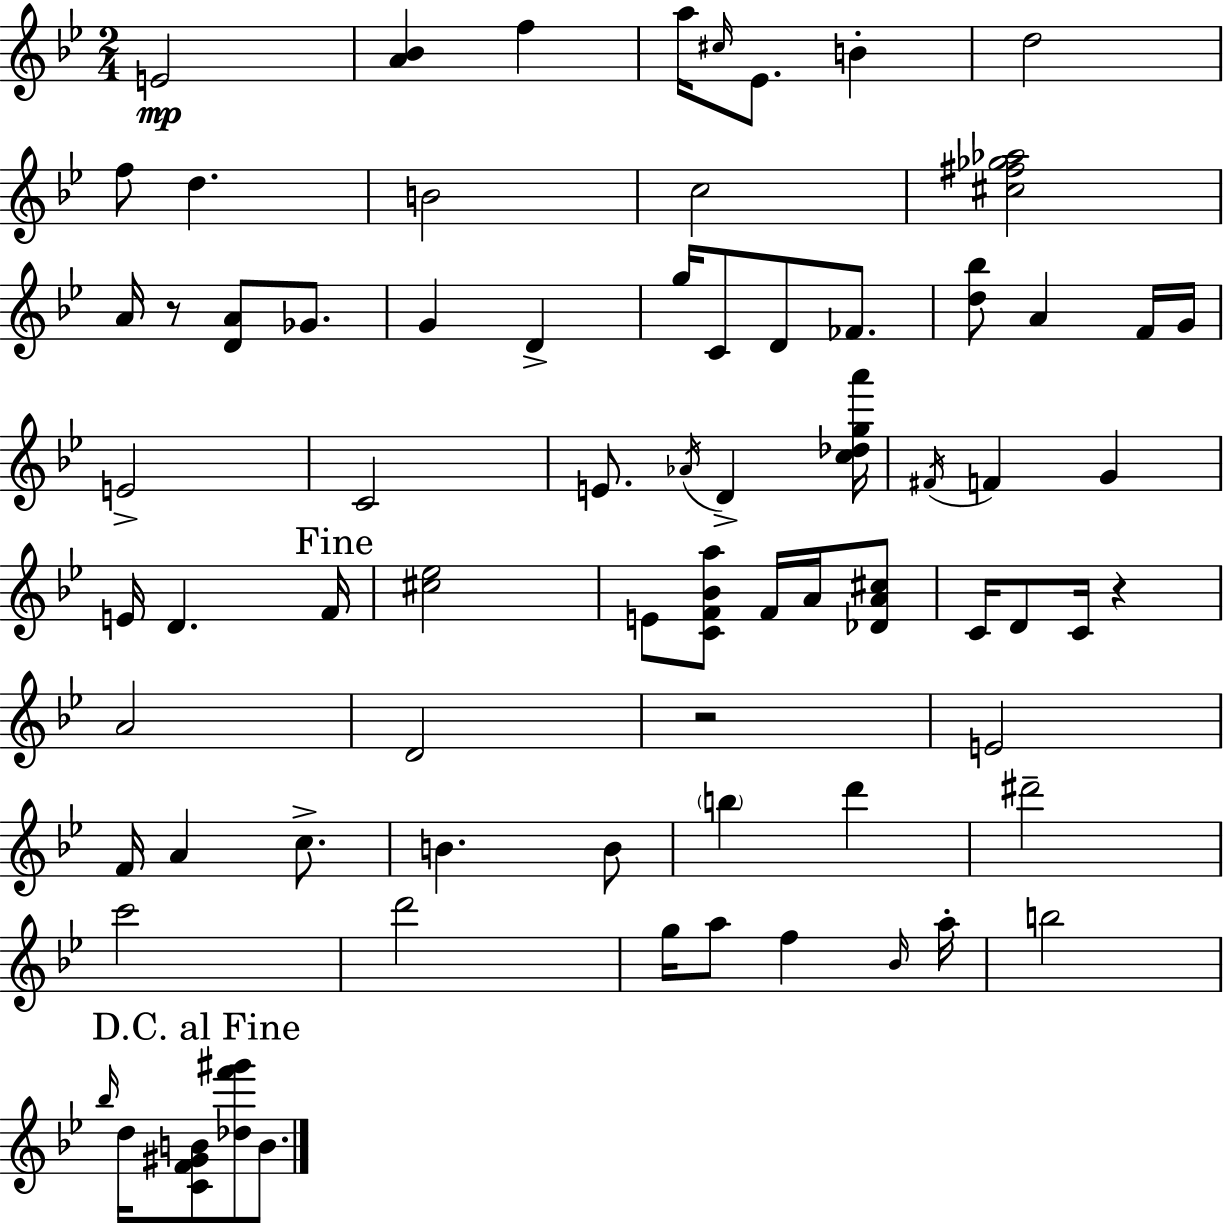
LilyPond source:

{
  \clef treble
  \numericTimeSignature
  \time 2/4
  \key bes \major
  e'2\mp | <a' bes'>4 f''4 | a''16 \grace { cis''16 } ees'8. b'4-. | d''2 | \break f''8 d''4. | b'2 | c''2 | <cis'' fis'' ges'' aes''>2 | \break a'16 r8 <d' a'>8 ges'8. | g'4 d'4-> | g''16 c'8 d'8 fes'8. | <d'' bes''>8 a'4 f'16 g'16 | \break e'2-> | c'2 | e'8. \acciaccatura { aes'16 } d'4-> <c'' des'' g'' a'''>16 | \acciaccatura { fis'16 } f'4 g'4 | \break e'16 d'4. f'16 | \once \override Score.RehearsalMark.break-visibility = #begin-of-line-invisible \once \override Score.RehearsalMark.self-alignment-X = #RIGHT \mark "Fine" <cis'' ees''>2 | e'8 <c' f' bes' a''>8 f'16 a'16 <des' a' cis''>8 | c'16 d'8 c'16 r4 | \break a'2 | d'2 | r2 | e'2 | \break f'16 a'4 c''8.-> | b'4. b'8 | \parenthesize b''4 d'''4 | dis'''2-- | \break c'''2 | d'''2 | g''16 a''8 f''4 \grace { bes'16 } a''16-. | b''2 | \break \grace { bes''16 } d''16 <c' f' gis' b'>8 <des'' f''' gis'''>8 b'8. | \once \override Score.RehearsalMark.break-visibility = #begin-of-line-invisible \once \override Score.RehearsalMark.self-alignment-X = #RIGHT \mark "D.C. al Fine" \bar "|."
}